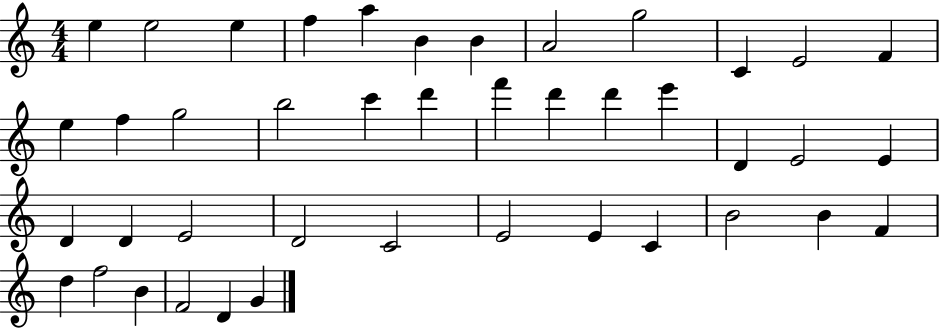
X:1
T:
M:4/4
L:1/8
K:C
e2 e4 e2 | f2 a2 B2 B2 | A4 g4 | C2 E4 F2 |
e2 f2 g4 | b4 c'2 d'2 | f'2 d'2 d'2 e'2 | D2 E4 E2 |
D2 D2 E4 | D4 C4 | E4 E2 C2 | B4 B2 F2 |
d2 f4 B2 | F4 D2 G2 |]